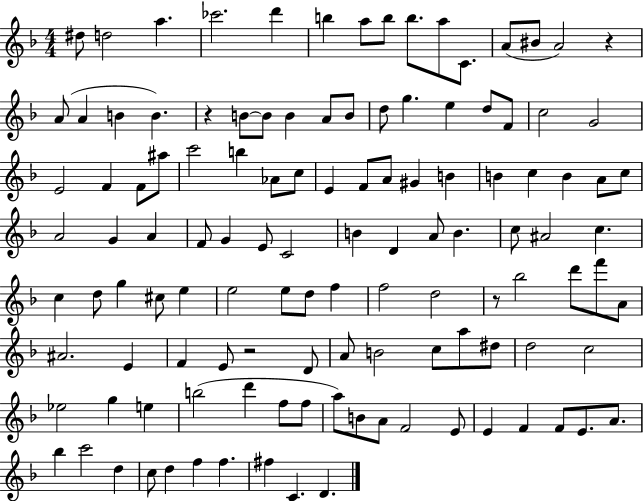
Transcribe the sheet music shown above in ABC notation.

X:1
T:
M:4/4
L:1/8
K:F
^d =d4 a3 | _c'6 d'2 | =b2 a =b =b3/2 a C3/2 | (A ^B A4) z2 |
(A A2 =B2 =B3) | z2 =B- =B =B2 A =B | d g3 e2 d F | c4 G4 |
E4 F2 F ^a | c'4 =b2 _A c | E2 F A ^G2 =B2 | =B2 c2 =B2 A c |
A4 G2 A2 | F G2 E C4 | =B2 D2 A =B3 | c ^A4 c3 |
c2 d g2 ^c e2 | e4 e d f2 | f4 d4 | z b4 d' f' A |
^A6 E2 | F2 E z4 D | A =B4 c a ^d | d4 c4 |
_e4 g2 =e2 | (=b4 d'2 f f | a) =B A F4 E | E2 F2 F E3/2 A3/2 |
b2 c'4 d2 | c d2 f2 f3 | ^f2 C3 D3 |]